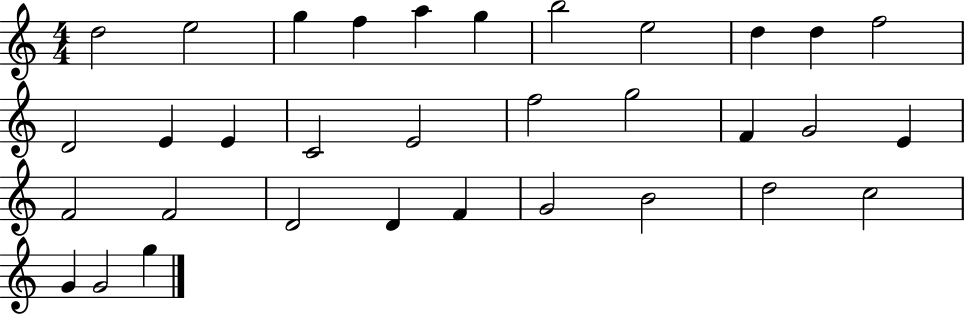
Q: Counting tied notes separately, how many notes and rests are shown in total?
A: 33